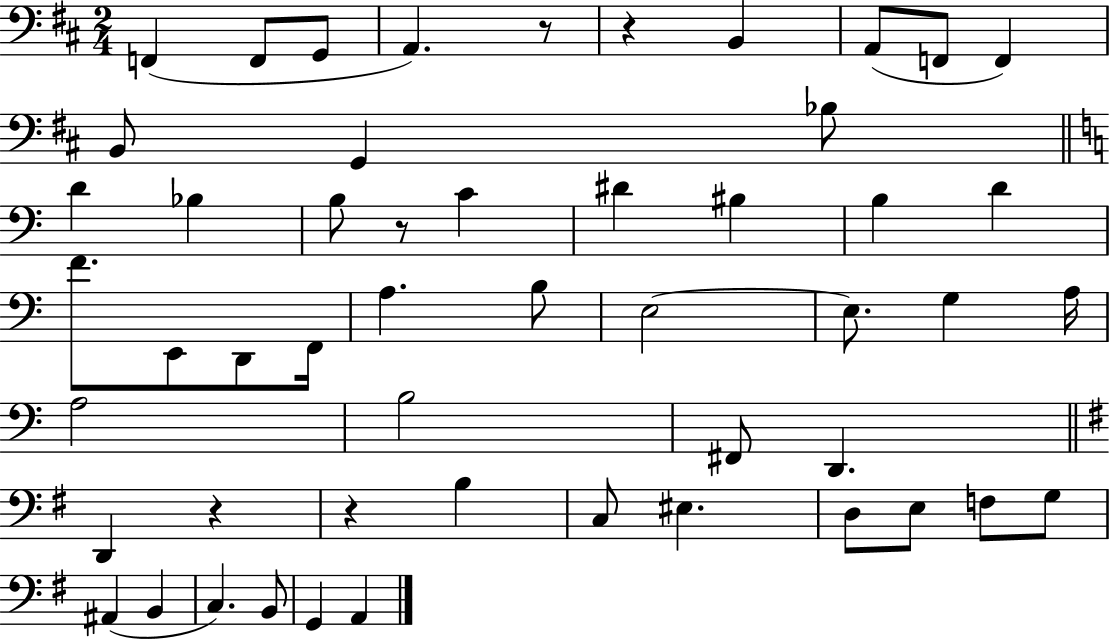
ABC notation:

X:1
T:
M:2/4
L:1/8
K:D clef=bass
(=F,,2 =F,, G,, | A,,3) z | z2 B,,2 | (A,, =F,, =F,,2) |
B,, G,,2 _B, ||
K:Am clef=bass
D2 _B,2 | B, z C2 | ^D2 ^B,2 | B,2 D2 |
F3/2 E,, D,, F,,/2 | A,3 B, | E,4- | E,3/2 G,2 A,/2 |
A,4 | B,4 | ^F,, D,,3 ||
K:G clef=bass
D,,2 z2 | z2 B,2 | C, ^E,3 | D, E, =F, G, |
(^A,,2 B,,2 | C,3) B,, | G,,2 A,,2 |]